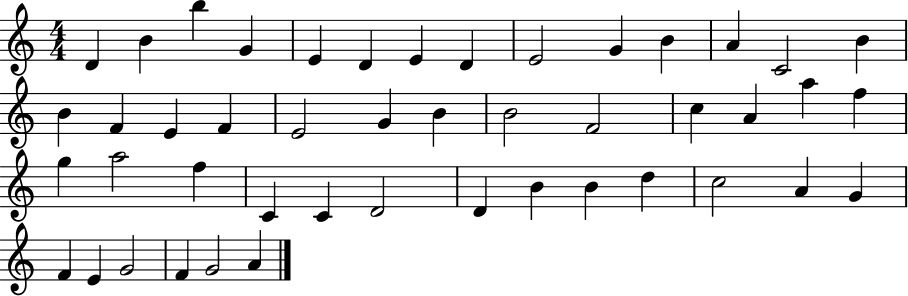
{
  \clef treble
  \numericTimeSignature
  \time 4/4
  \key c \major
  d'4 b'4 b''4 g'4 | e'4 d'4 e'4 d'4 | e'2 g'4 b'4 | a'4 c'2 b'4 | \break b'4 f'4 e'4 f'4 | e'2 g'4 b'4 | b'2 f'2 | c''4 a'4 a''4 f''4 | \break g''4 a''2 f''4 | c'4 c'4 d'2 | d'4 b'4 b'4 d''4 | c''2 a'4 g'4 | \break f'4 e'4 g'2 | f'4 g'2 a'4 | \bar "|."
}